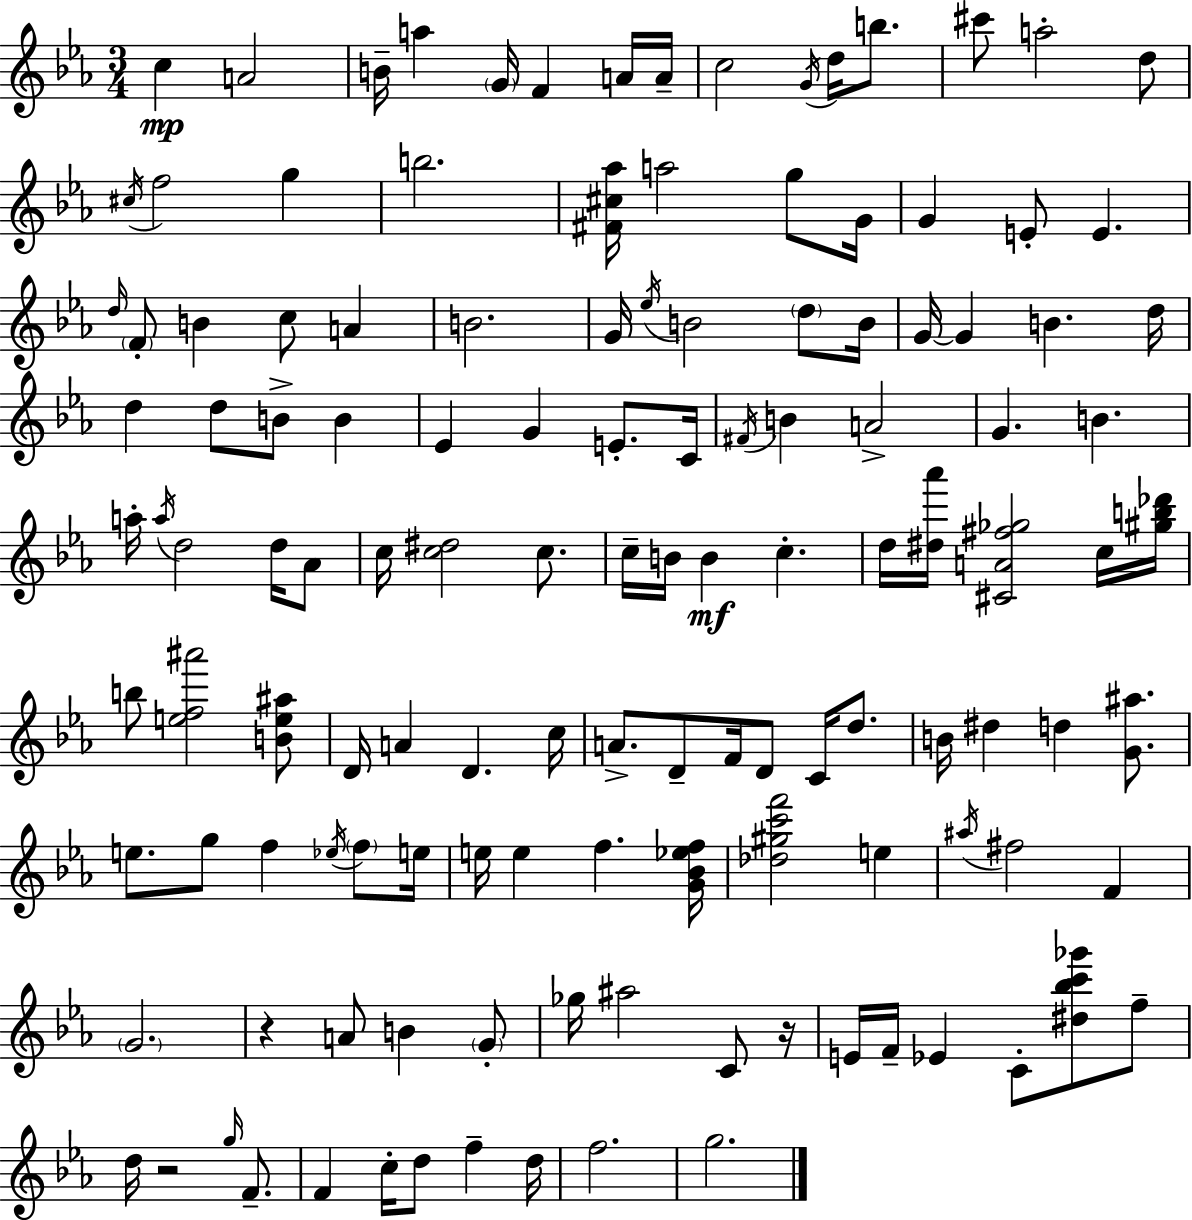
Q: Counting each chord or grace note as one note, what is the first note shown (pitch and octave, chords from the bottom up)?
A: C5